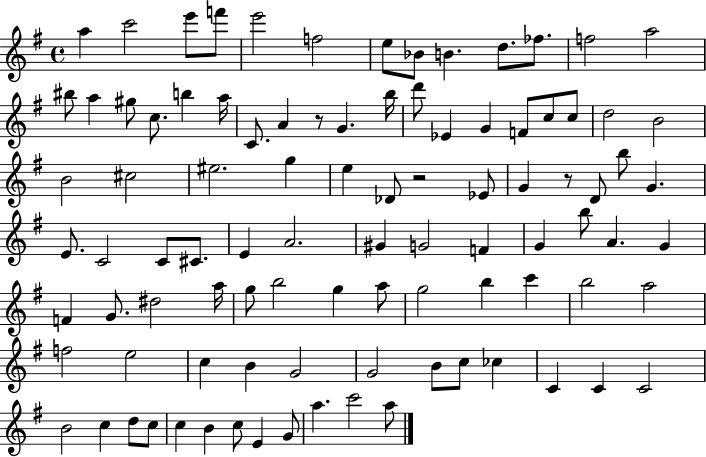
A5/q C6/h E6/e F6/e E6/h F5/h E5/e Bb4/e B4/q. D5/e. Fb5/e. F5/h A5/h B#5/e A5/q G#5/e C5/e. B5/q A5/s C4/e. A4/q R/e G4/q. B5/s D6/e Eb4/q G4/q F4/e C5/e C5/e D5/h B4/h B4/h C#5/h E#5/h. G5/q E5/q Db4/e R/h Eb4/e G4/q R/e D4/e B5/e G4/q. E4/e. C4/h C4/e C#4/e. E4/q A4/h. G#4/q G4/h F4/q G4/q B5/e A4/q. G4/q F4/q G4/e. D#5/h A5/s G5/e B5/h G5/q A5/e G5/h B5/q C6/q B5/h A5/h F5/h E5/h C5/q B4/q G4/h G4/h B4/e C5/e Cb5/q C4/q C4/q C4/h B4/h C5/q D5/e C5/e C5/q B4/q C5/e E4/q G4/e A5/q. C6/h A5/e